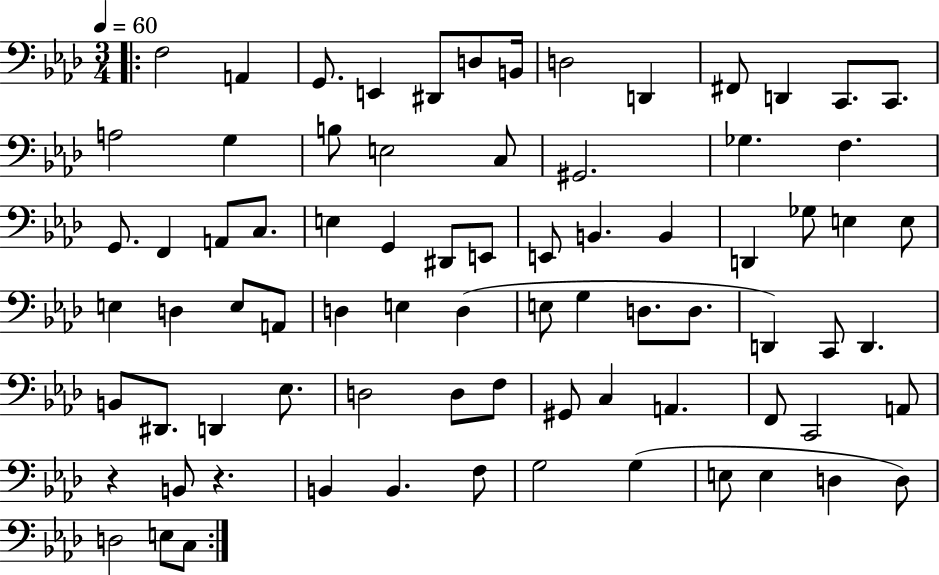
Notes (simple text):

F3/h A2/q G2/e. E2/q D#2/e D3/e B2/s D3/h D2/q F#2/e D2/q C2/e. C2/e. A3/h G3/q B3/e E3/h C3/e G#2/h. Gb3/q. F3/q. G2/e. F2/q A2/e C3/e. E3/q G2/q D#2/e E2/e E2/e B2/q. B2/q D2/q Gb3/e E3/q E3/e E3/q D3/q E3/e A2/e D3/q E3/q D3/q E3/e G3/q D3/e. D3/e. D2/q C2/e D2/q. B2/e D#2/e. D2/q Eb3/e. D3/h D3/e F3/e G#2/e C3/q A2/q. F2/e C2/h A2/e R/q B2/e R/q. B2/q B2/q. F3/e G3/h G3/q E3/e E3/q D3/q D3/e D3/h E3/e C3/e